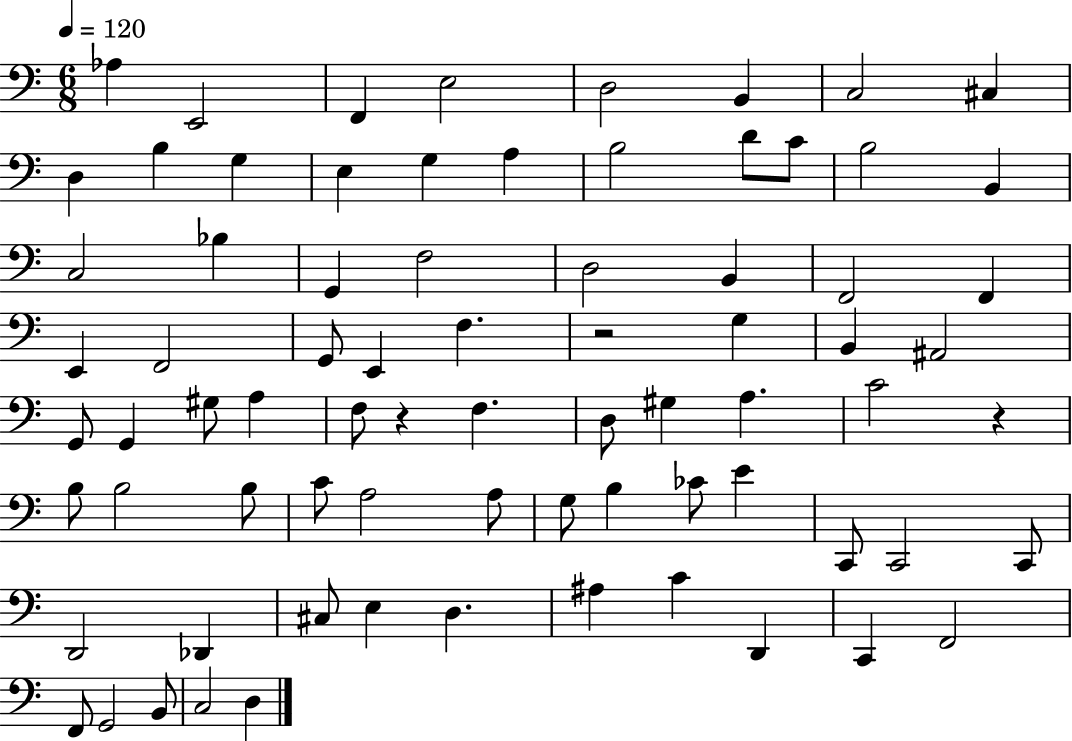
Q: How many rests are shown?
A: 3